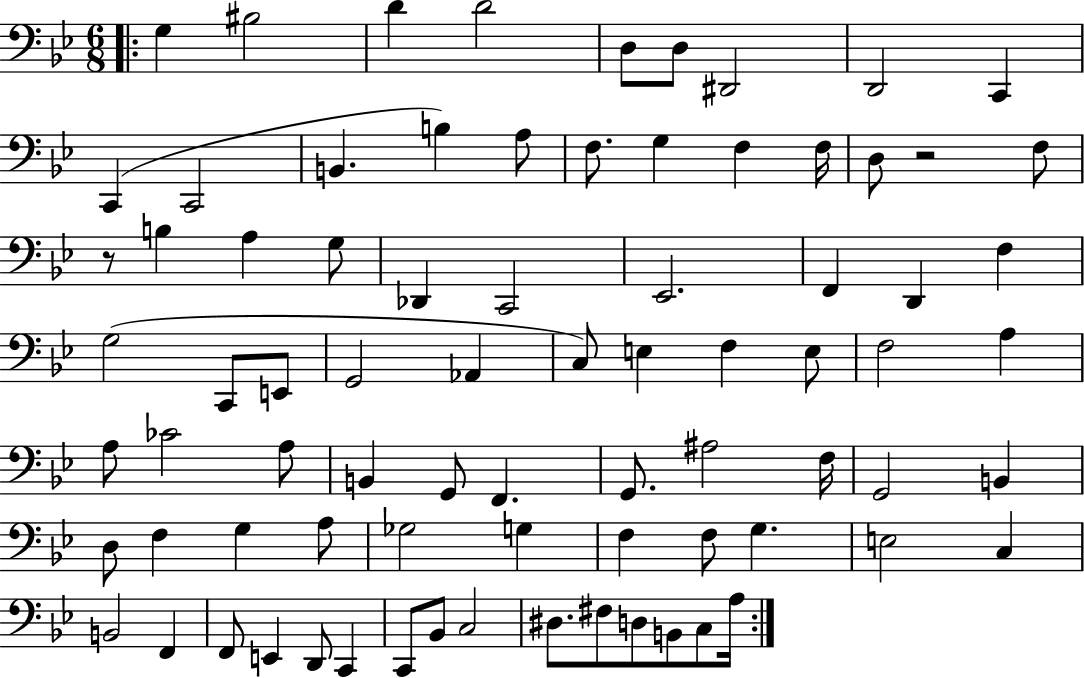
{
  \clef bass
  \numericTimeSignature
  \time 6/8
  \key bes \major
  \repeat volta 2 { \bar ".|:" g4 bis2 | d'4 d'2 | d8 d8 dis,2 | d,2 c,4 | \break c,4( c,2 | b,4. b4) a8 | f8. g4 f4 f16 | d8 r2 f8 | \break r8 b4 a4 g8 | des,4 c,2 | ees,2. | f,4 d,4 f4 | \break g2( c,8 e,8 | g,2 aes,4 | c8) e4 f4 e8 | f2 a4 | \break a8 ces'2 a8 | b,4 g,8 f,4. | g,8. ais2 f16 | g,2 b,4 | \break d8 f4 g4 a8 | ges2 g4 | f4 f8 g4. | e2 c4 | \break b,2 f,4 | f,8 e,4 d,8 c,4 | c,8 bes,8 c2 | dis8. fis8 d8 b,8 c8 a16 | \break }
}